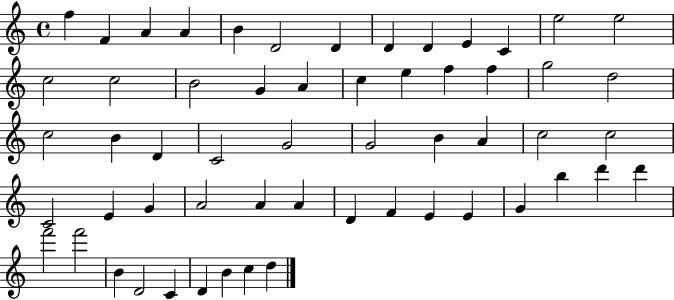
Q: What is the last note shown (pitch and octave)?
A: D5